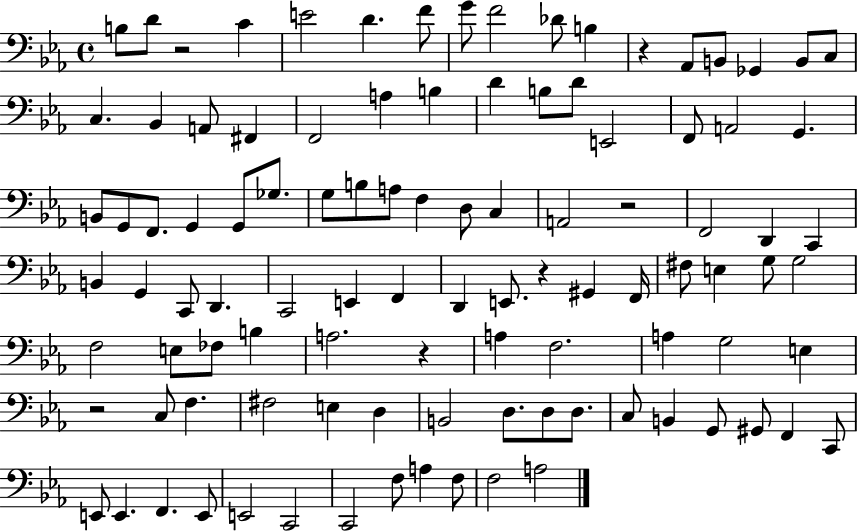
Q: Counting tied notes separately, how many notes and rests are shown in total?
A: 103